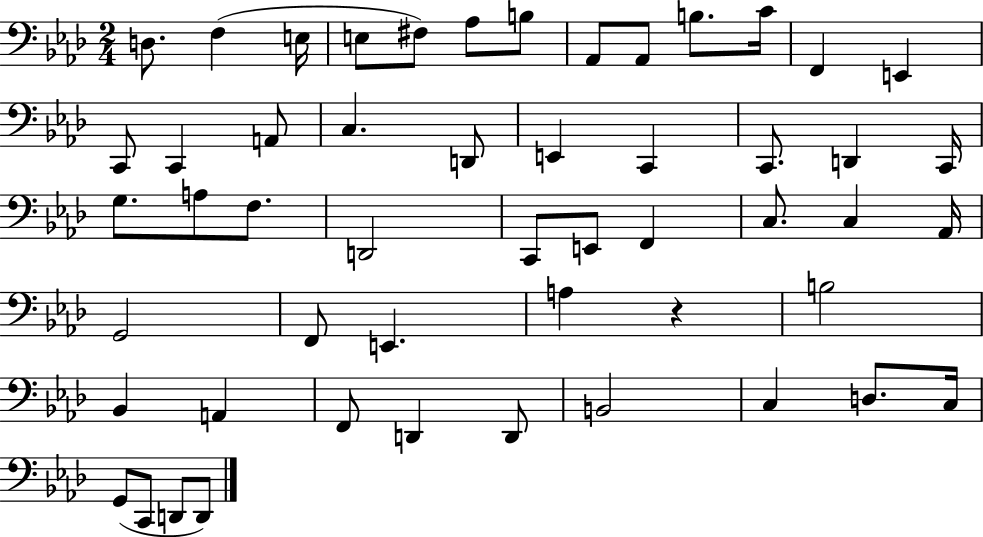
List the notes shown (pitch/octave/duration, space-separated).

D3/e. F3/q E3/s E3/e F#3/e Ab3/e B3/e Ab2/e Ab2/e B3/e. C4/s F2/q E2/q C2/e C2/q A2/e C3/q. D2/e E2/q C2/q C2/e. D2/q C2/s G3/e. A3/e F3/e. D2/h C2/e E2/e F2/q C3/e. C3/q Ab2/s G2/h F2/e E2/q. A3/q R/q B3/h Bb2/q A2/q F2/e D2/q D2/e B2/h C3/q D3/e. C3/s G2/e C2/e D2/e D2/e